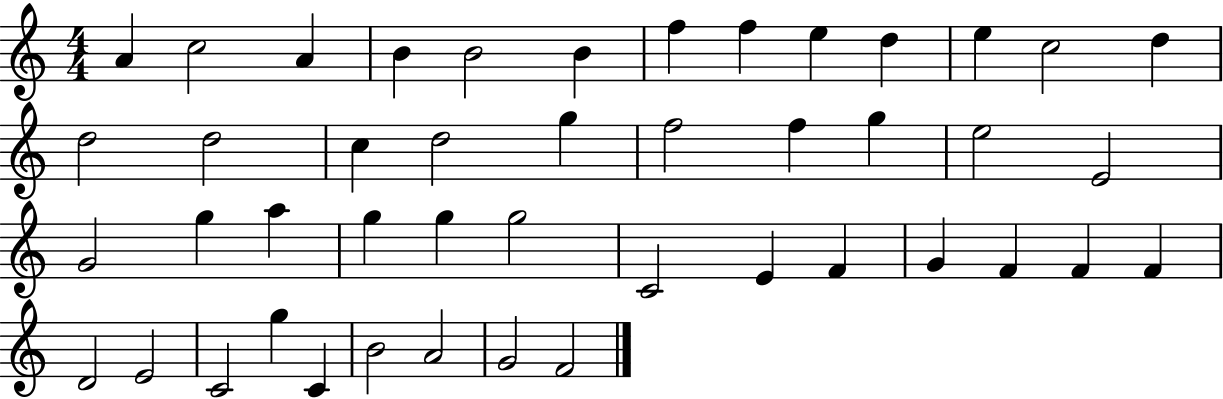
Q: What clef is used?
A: treble